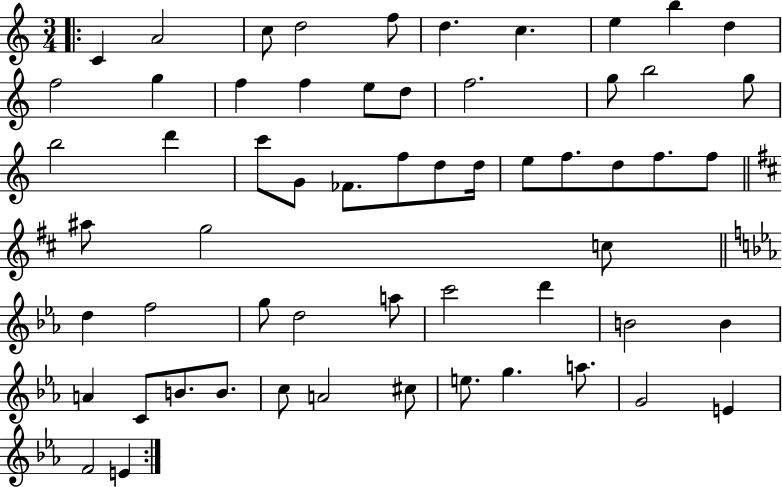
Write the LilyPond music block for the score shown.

{
  \clef treble
  \numericTimeSignature
  \time 3/4
  \key c \major
  \repeat volta 2 { \bar ".|:" c'4 a'2 | c''8 d''2 f''8 | d''4. c''4. | e''4 b''4 d''4 | \break f''2 g''4 | f''4 f''4 e''8 d''8 | f''2. | g''8 b''2 g''8 | \break b''2 d'''4 | c'''8 g'8 fes'8. f''8 d''8 d''16 | e''8 f''8. d''8 f''8. f''8 | \bar "||" \break \key d \major ais''8 g''2 c''8 | \bar "||" \break \key c \minor d''4 f''2 | g''8 d''2 a''8 | c'''2 d'''4 | b'2 b'4 | \break a'4 c'8 b'8. b'8. | c''8 a'2 cis''8 | e''8. g''4. a''8. | g'2 e'4 | \break f'2 e'4 | }
}